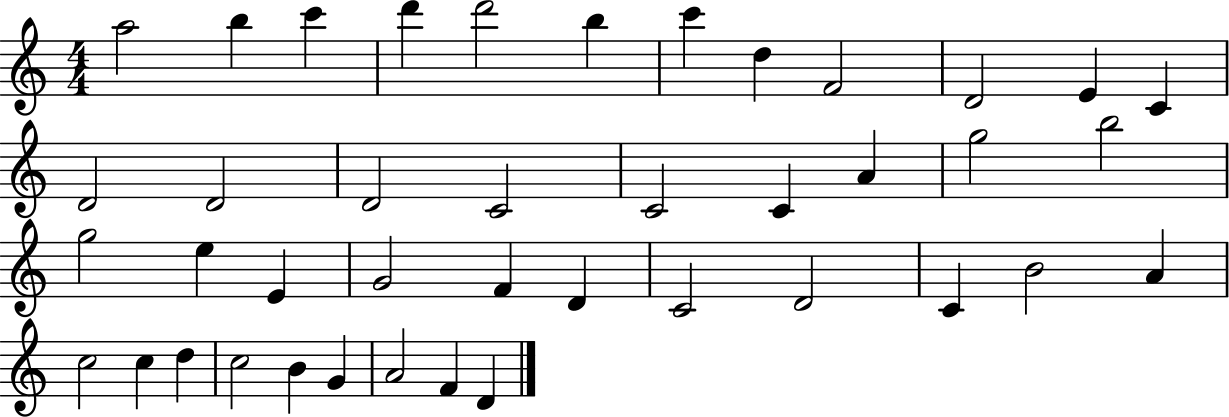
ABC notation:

X:1
T:
M:4/4
L:1/8
K:C
a4 b2 c'2 | d'2 d'4 b2 | c'2 d2 F4 | D4 E2 C2 |
D4 D4 | D4 C4 | C4 C2 A2 | g4 b4 |
g4 e2 E2 | G4 F2 D2 | C4 D4 | C2 B4 A2 |
c4 c2 d2 | c4 B2 G2 | A4 F2 D2 |]